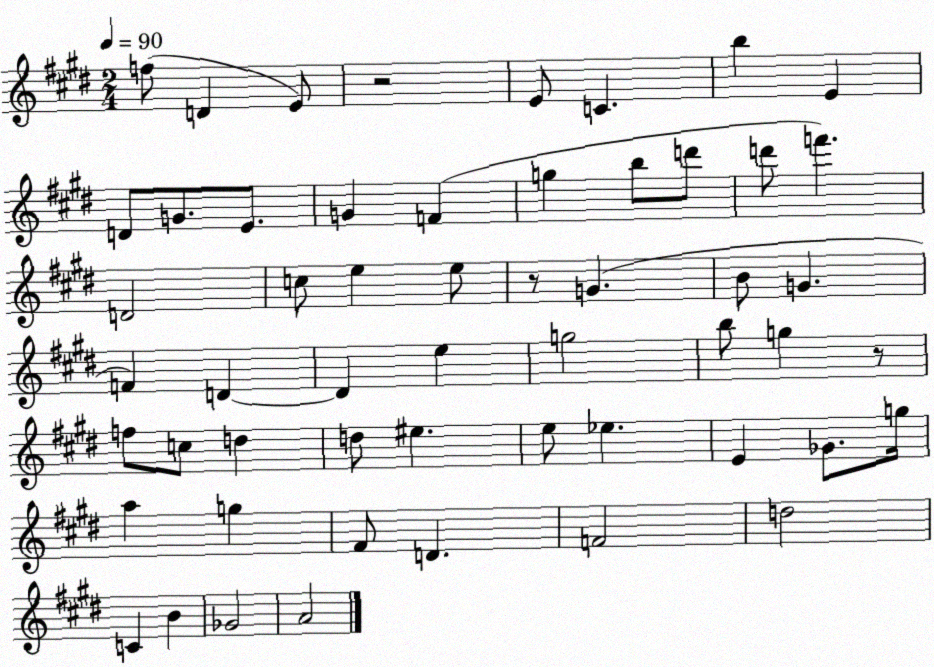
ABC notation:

X:1
T:
M:2/4
L:1/8
Q:1/4=90
K:E
(=f =D2 E) | z4 | E =C3 | b2 E2 |
=D =G3/2 E3/2 | =G2 (=F2 | =g2 b =d' | =d' =f'3) |
=D4 | =c e2 e | z (=G3 | B =G3 |
=F2) =D2- | =D2 e2 | =g4 | b =g2 z |
=f =c =d2 | =d ^e3 | e _e3 | E2 _G3/2 =g/2 |
a2 =g2 | F =D3 | =F4 | =d4 |
=C2 B2 | _G4 | A4 |]